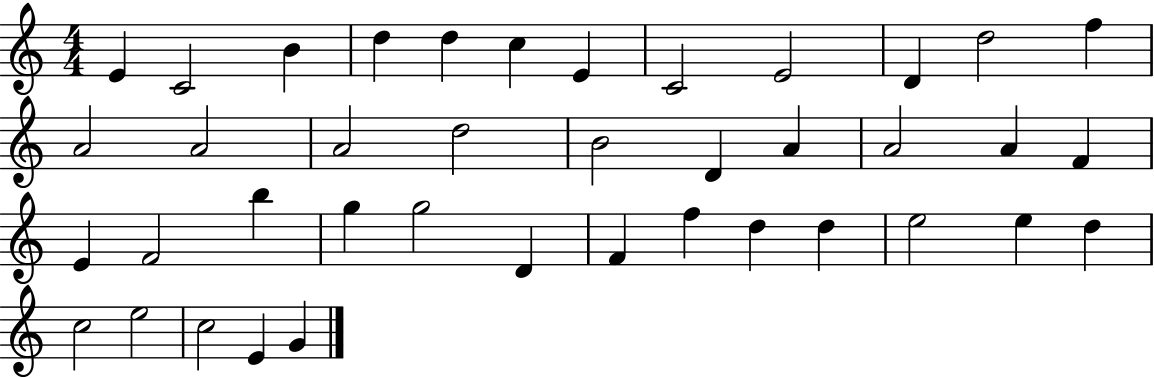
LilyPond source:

{
  \clef treble
  \numericTimeSignature
  \time 4/4
  \key c \major
  e'4 c'2 b'4 | d''4 d''4 c''4 e'4 | c'2 e'2 | d'4 d''2 f''4 | \break a'2 a'2 | a'2 d''2 | b'2 d'4 a'4 | a'2 a'4 f'4 | \break e'4 f'2 b''4 | g''4 g''2 d'4 | f'4 f''4 d''4 d''4 | e''2 e''4 d''4 | \break c''2 e''2 | c''2 e'4 g'4 | \bar "|."
}